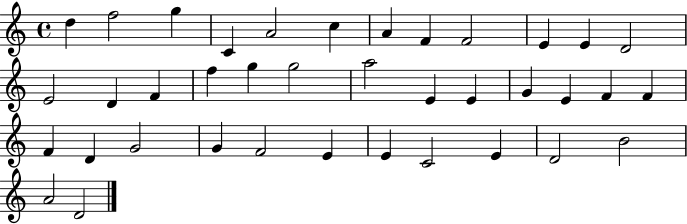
X:1
T:
M:C
L:1/8
K:C
d2 f4 g2 | C2 A4 c2 | A2 F2 F4 | E2 E2 D4 |
E4 D2 F2 | f2 g2 g4 | a4 E2 E2 | G2 E2 F2 F2 |
F2 D2 G4 | G2 F4 E2 | E2 C4 E2 | D4 B4 |
A4 D4 |]